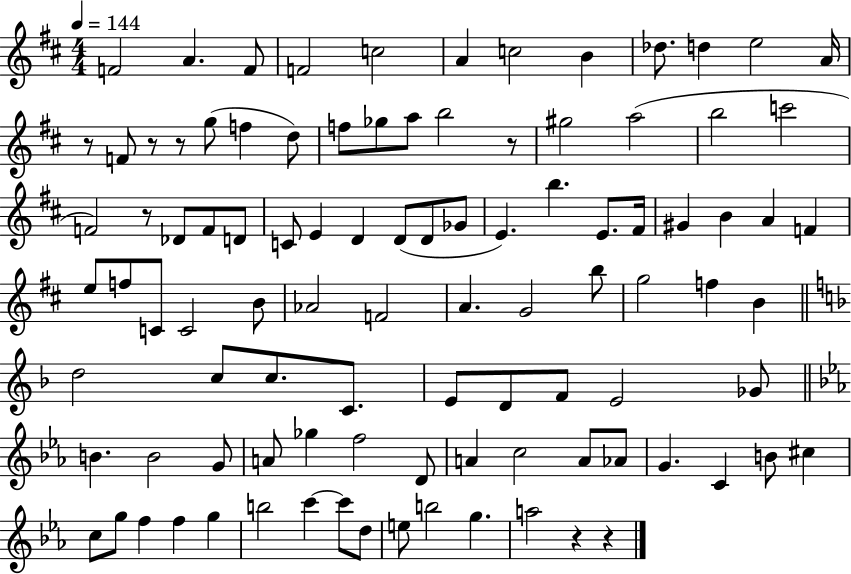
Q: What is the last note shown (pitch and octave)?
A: A5